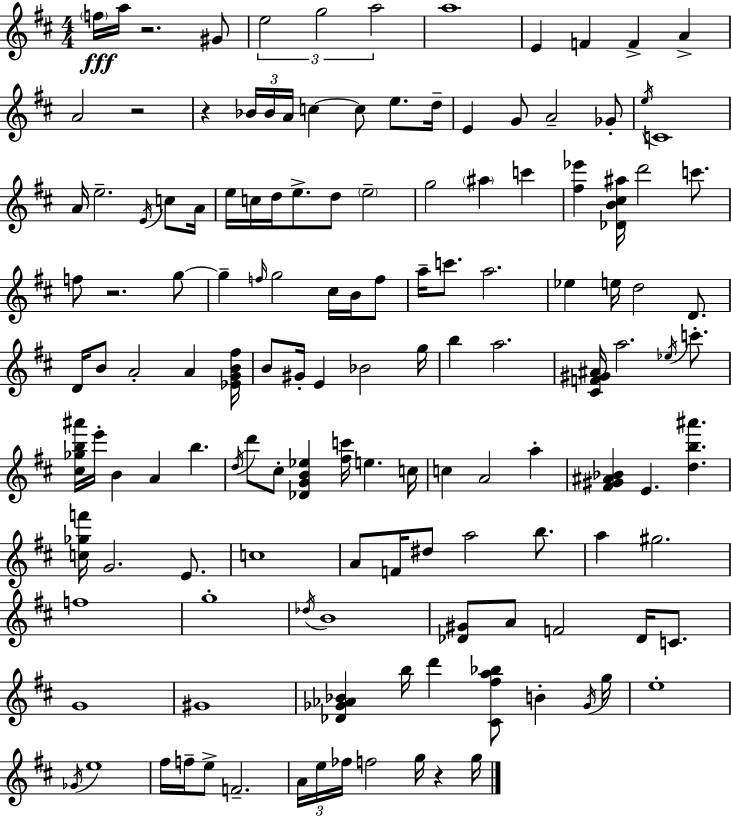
{
  \clef treble
  \numericTimeSignature
  \time 4/4
  \key d \major
  \parenthesize f''16\fff a''16 r2. gis'8 | \tuplet 3/2 { e''2 g''2 a''2 } | a''1 | e'4 f'4 f'4-> a'4-> | \break a'2 r2 | r4 \tuplet 3/2 { bes'16 bes'16 a'16 } c''4~ c''8 e''8. d''16-- | e'4 g'8 a'2-- ges'8-. | \acciaccatura { e''16 } c'1 | \break a'16 e''2.-- \acciaccatura { e'16 } c''8 a'16 | e''16 c''16 d''16 e''8.-> d''8 \parenthesize e''2-- | g''2 \parenthesize ais''4 c'''4 | <fis'' ees'''>4 <des' b' cis'' ais''>16 d'''2 c'''8. | \break f''8 r2. g''8~ | g''4-- \grace { f''16 } g''2 cis''16 b'16 f''8 | a''16-- c'''8. a''2. | ees''4 e''16 d''2 d'8. | \break d'16 b'8 a'2-. a'4 <ees' g' b' fis''>16 | b'8 gis'16-. e'4 bes'2 g''16 | b''4 a''2. | <cis' f' gis' ais'>16 a''2. \acciaccatura { ees''16 } c'''8.-. | \break <cis'' ges'' b'' ais'''>16 e'''16-. b'4 a'4 b''4. | \acciaccatura { d''16 } d'''8 cis''8-. <des' g' b' ees''>4 <fis'' c'''>16 e''4. c''16 | c''4 a'2 a''4-. | <fis' gis' ais' bes'>4 e'4. <d'' b'' ais'''>4. | \break <c'' ges'' f'''>16 g'2. e'8. | c''1 | a'8 f'16 dis''8 a''2 b''8. | a''4 gis''2. | \break f''1 | g''1-. | \acciaccatura { des''16 } b'1 | <des' gis'>8 a'8 f'2 des'16 c'8. | \break g'1 | gis'1 | <des' ges' aes' bes'>4 b''16 d'''4 <cis' fis'' a'' bes''>8 b'4-. \acciaccatura { ges'16 } g''16 | e''1-. | \break \acciaccatura { ges'16 } e''1 | fis''16 f''16-- e''8-> f'2.-- | \tuplet 3/2 { a'16 e''16 fes''16 } f''2 g''16 r4 g''16 | \bar "|."
}